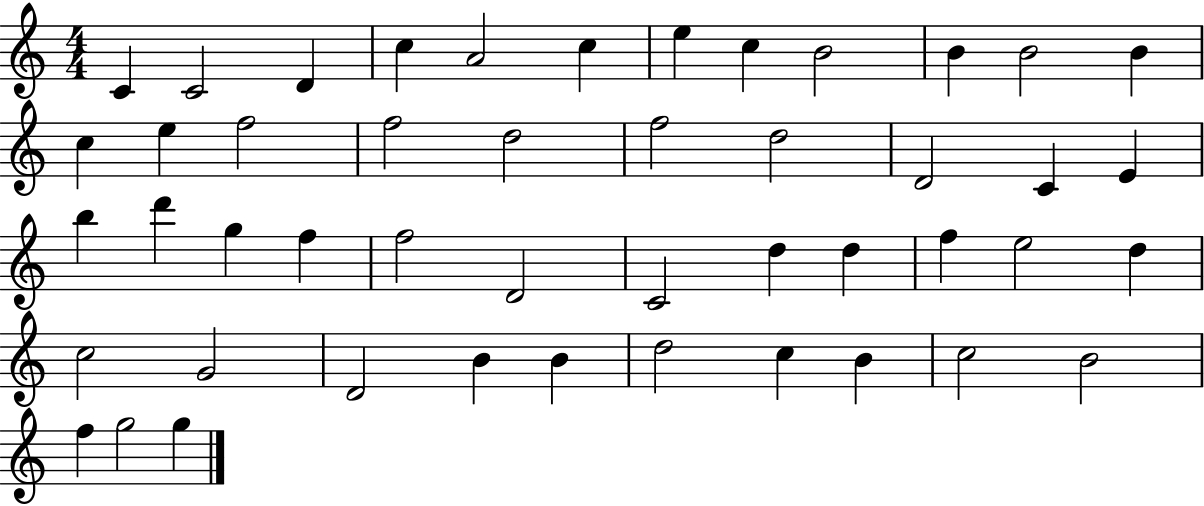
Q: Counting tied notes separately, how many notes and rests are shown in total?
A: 47